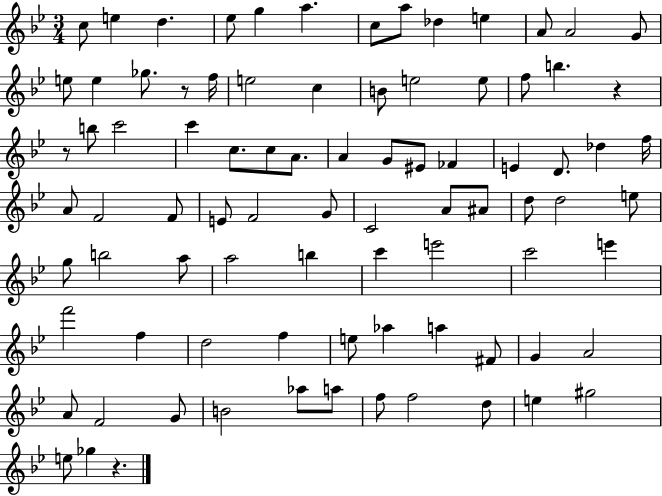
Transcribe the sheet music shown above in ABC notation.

X:1
T:
M:3/4
L:1/8
K:Bb
c =e2 d3 | e g2 a3 | c a _d2 =e2 | A A4 G |
=e =e2 _g3/2 z f/2 | =e4 c2 | =B =e4 =e | f =b3 z2 |
z =b c'4 | c'2 c3/2 c A3/2 | A2 G ^E _F2 | =E2 D3/2 _d2 f/2 |
A F4 F | =E F4 G | C4 A ^A | d d4 =e |
g =b4 a | a4 =b2 | c'2 =e'4 | c'4 =e'2 |
f'4 f2 | d4 f2 | =e _a2 =a2 ^F | G2 A4 |
A F4 G | =B4 _a =a | f f4 d | =e2 ^g4 |
=e _g2 z3 |]